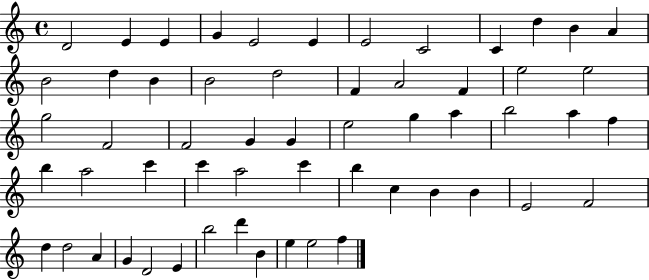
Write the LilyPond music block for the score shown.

{
  \clef treble
  \time 4/4
  \defaultTimeSignature
  \key c \major
  d'2 e'4 e'4 | g'4 e'2 e'4 | e'2 c'2 | c'4 d''4 b'4 a'4 | \break b'2 d''4 b'4 | b'2 d''2 | f'4 a'2 f'4 | e''2 e''2 | \break g''2 f'2 | f'2 g'4 g'4 | e''2 g''4 a''4 | b''2 a''4 f''4 | \break b''4 a''2 c'''4 | c'''4 a''2 c'''4 | b''4 c''4 b'4 b'4 | e'2 f'2 | \break d''4 d''2 a'4 | g'4 d'2 e'4 | b''2 d'''4 b'4 | e''4 e''2 f''4 | \break \bar "|."
}